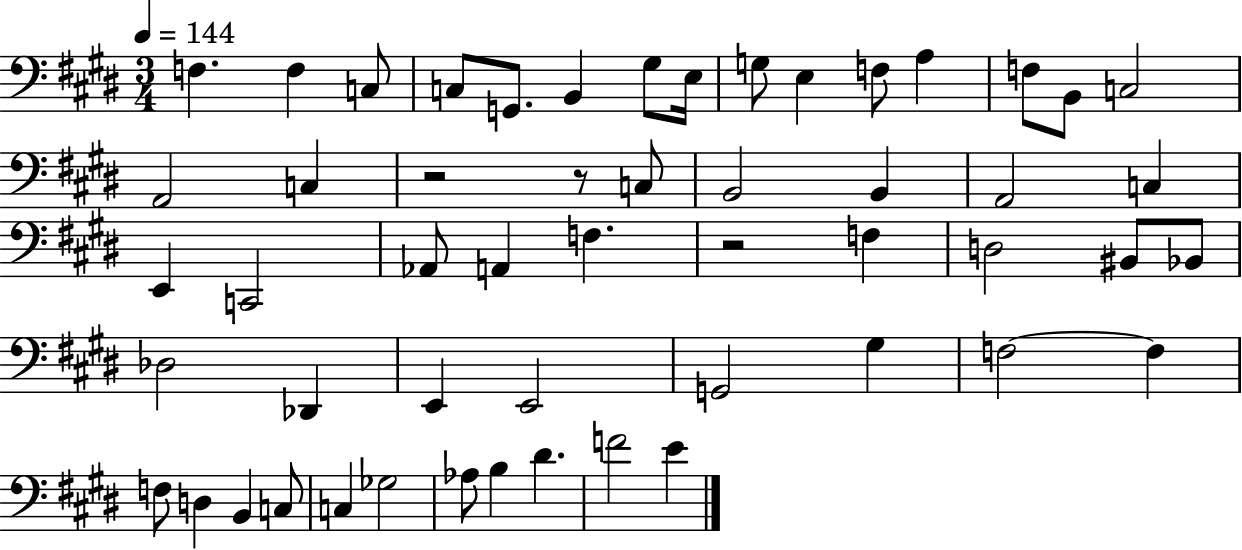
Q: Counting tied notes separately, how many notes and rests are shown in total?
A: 53